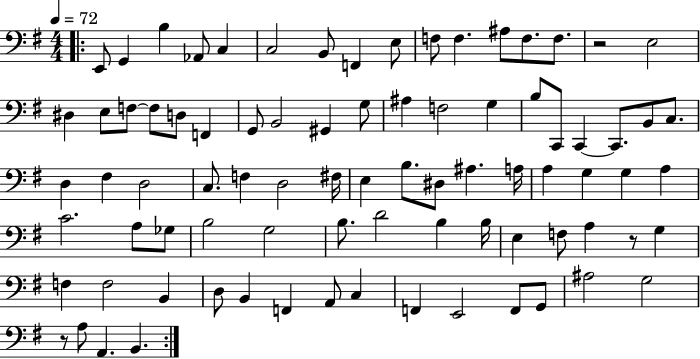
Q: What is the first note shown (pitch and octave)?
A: E2